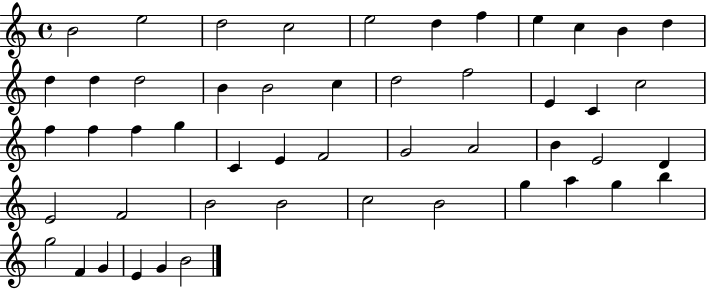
{
  \clef treble
  \time 4/4
  \defaultTimeSignature
  \key c \major
  b'2 e''2 | d''2 c''2 | e''2 d''4 f''4 | e''4 c''4 b'4 d''4 | \break d''4 d''4 d''2 | b'4 b'2 c''4 | d''2 f''2 | e'4 c'4 c''2 | \break f''4 f''4 f''4 g''4 | c'4 e'4 f'2 | g'2 a'2 | b'4 e'2 d'4 | \break e'2 f'2 | b'2 b'2 | c''2 b'2 | g''4 a''4 g''4 b''4 | \break g''2 f'4 g'4 | e'4 g'4 b'2 | \bar "|."
}